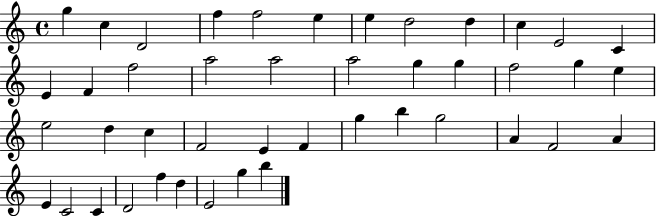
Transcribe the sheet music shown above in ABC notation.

X:1
T:
M:C
L:1/8
K:C
g2 c2 D4 | f2 f4 e2 | e2 d4 d2 | c2 E4 C2 |
E2 F2 f4 | a4 a4 | a4 g2 g2 | f4 g2 e2 |
e4 d2 c2 | F4 E2 F2 | g2 b2 g4 | A2 F4 A2 |
E2 C4 C2 | D4 f2 d2 | E4 g2 b2 |]